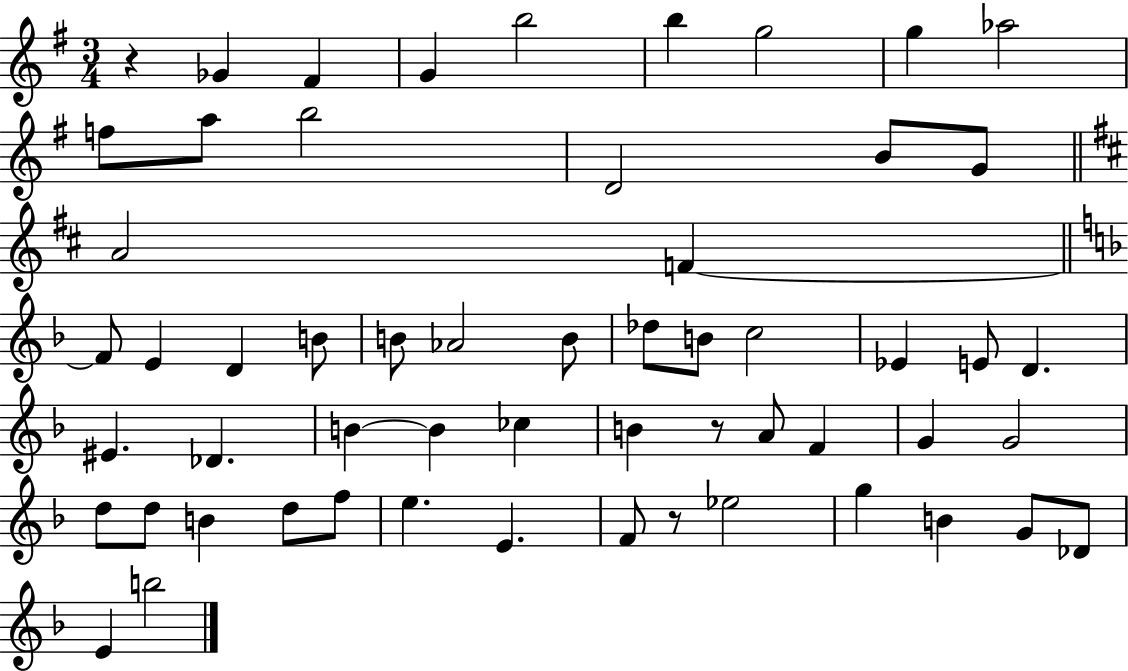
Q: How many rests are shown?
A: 3